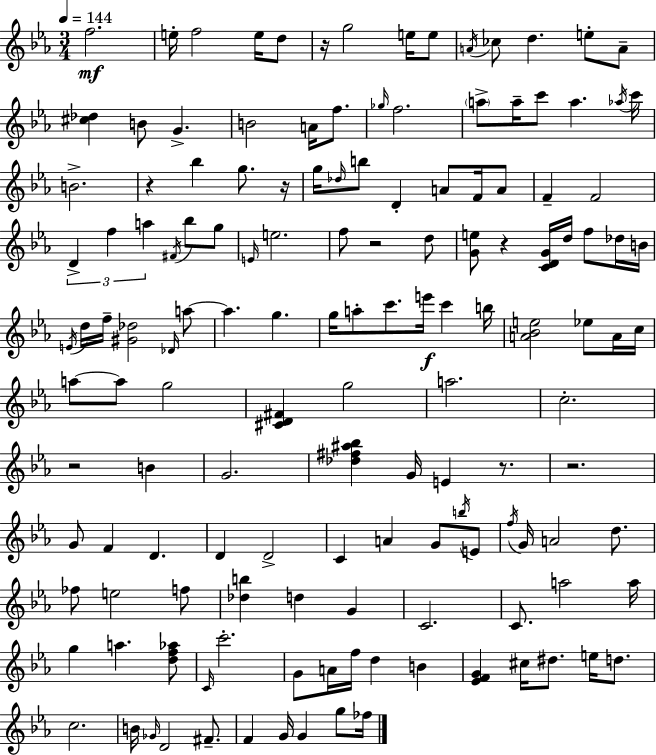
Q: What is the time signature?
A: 3/4